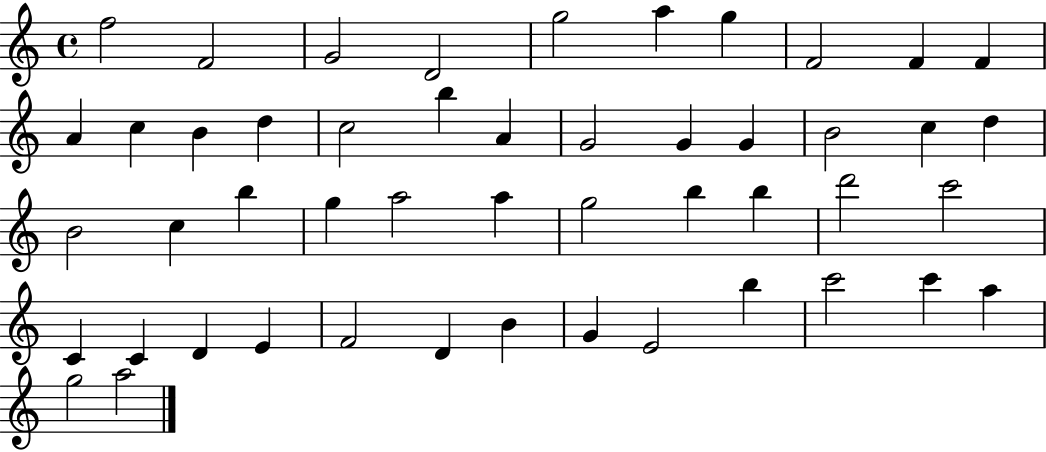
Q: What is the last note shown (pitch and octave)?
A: A5